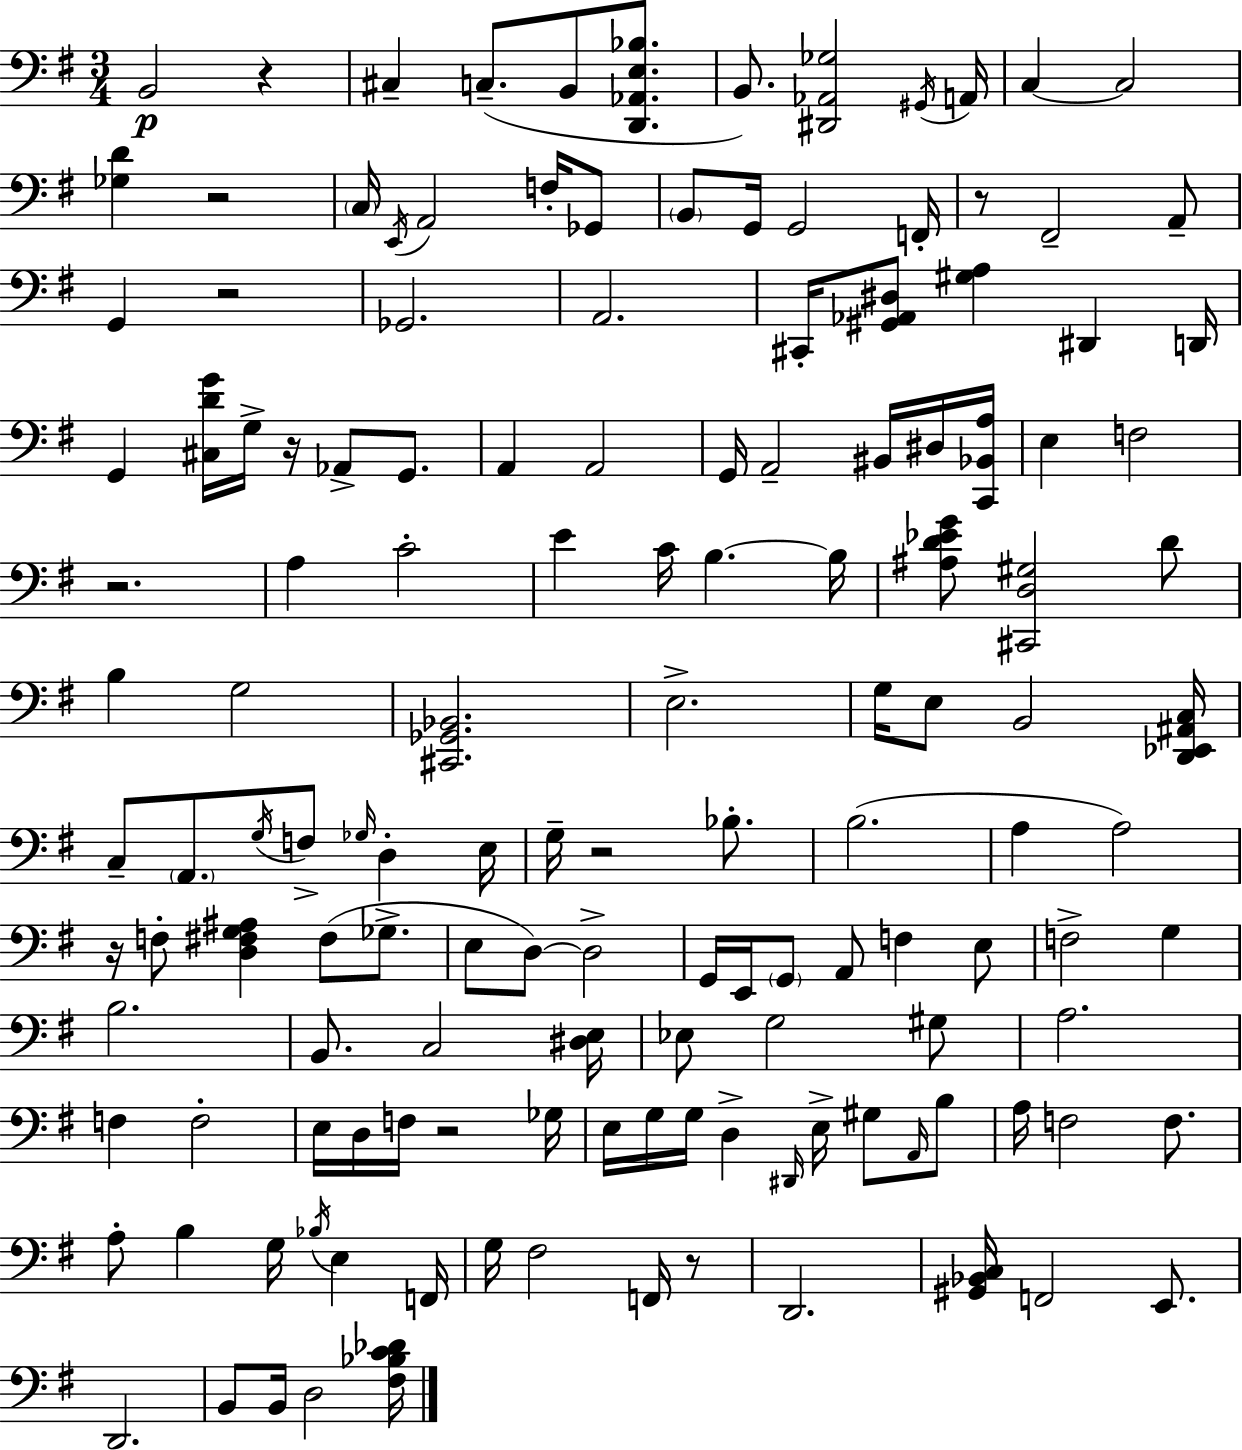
X:1
T:
M:3/4
L:1/8
K:Em clef=bass
!p!B,,4 z2 | !tenuto!^C,2 (!tenuto!=C,3/2 B,, [D,,_A,,E,_B,]3/2 | B,,3/2) [^D,,_A,,_G,]4 {/^G,,/2} =A,,/2 | C,2- C,4 |
[_G,D]2 z4 | C,/2 {/E,,/2} A,,4 .=F,/2 _G,, | B,, G,,/2 G,,4 .=F,,/2 | z !tenuto!F,,4 !tenuto!A,, |
G,,2 z4 | _G,,6 | A,,6 | .^C,,/2 [^G,,_A,,^D,] [^G,=A,]2 ^D,,2 =D,,/2 |
G,,2 [^C,DG]/2 !accent!G,/2 z/2 !accent!_A,, G,,3/2 | A,,2 A,,4 | G,,/2 !tenuto!A,,4 ^B,,/2 ^D,/2 [C,,_B,,A,]/2 | E,2 =F,4 |
z6 | A,2 .C4 | E2 C/2 B,3- B,/2 | [^A,D_EG] [^C,,D,^G,]4 D |
B,2 G,4 | [^C,,_G,,_B,,]6 | !accent!E,6 | G,/2 E, B,,4 [D,,_E,,^A,,C,]/2 |
!tenuto!C, A,,3/2 {/G,/2} !accent!=F, {_G,/2} .D,2 E,/2 | !tenuto!G,/2 z4 ._B,3/2 | (B,6 | A,2 A,4) |
z/2 .=F, [D,^F,G,^A,]2 (^F, !accent!_G,3/2 | E, D,-) !accent!D,4 | G,,/2 E,,/2 G,, A,, =F,2 E, | !accent!=F,4 G,2 |
B,6 | B,,3/2 C,4 [^D,E,]/2 | _E, G,4 ^G, | A,6 |
=F,2 .=F,4 | E,/2 D,/2 =F,/2 z4 _G,/2 | E,/2 G,/2 G,/2 !accent!D,2 {^D,,/2} !accent!E,/2 ^G, {A,,/2} B, | A,/2 =F,4 =F,3/2 |
.A, B,2 G,/2 {/_B,/2} E,2 =F,,/2 | G,/2 F,4 =F,,/2 z | D,,6 | [^G,,_B,,C,]/2 =F,,4 E,,3/2 |
D,,6 | B,, B,,/2 D,4 [F,_B,C_D]/2 |]